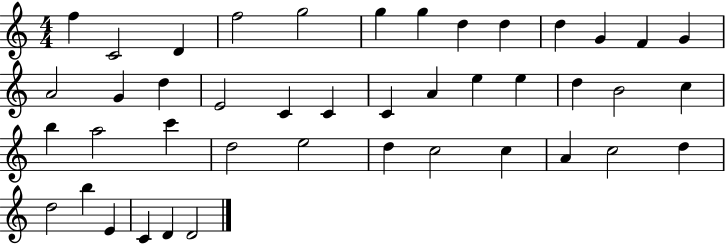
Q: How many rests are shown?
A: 0